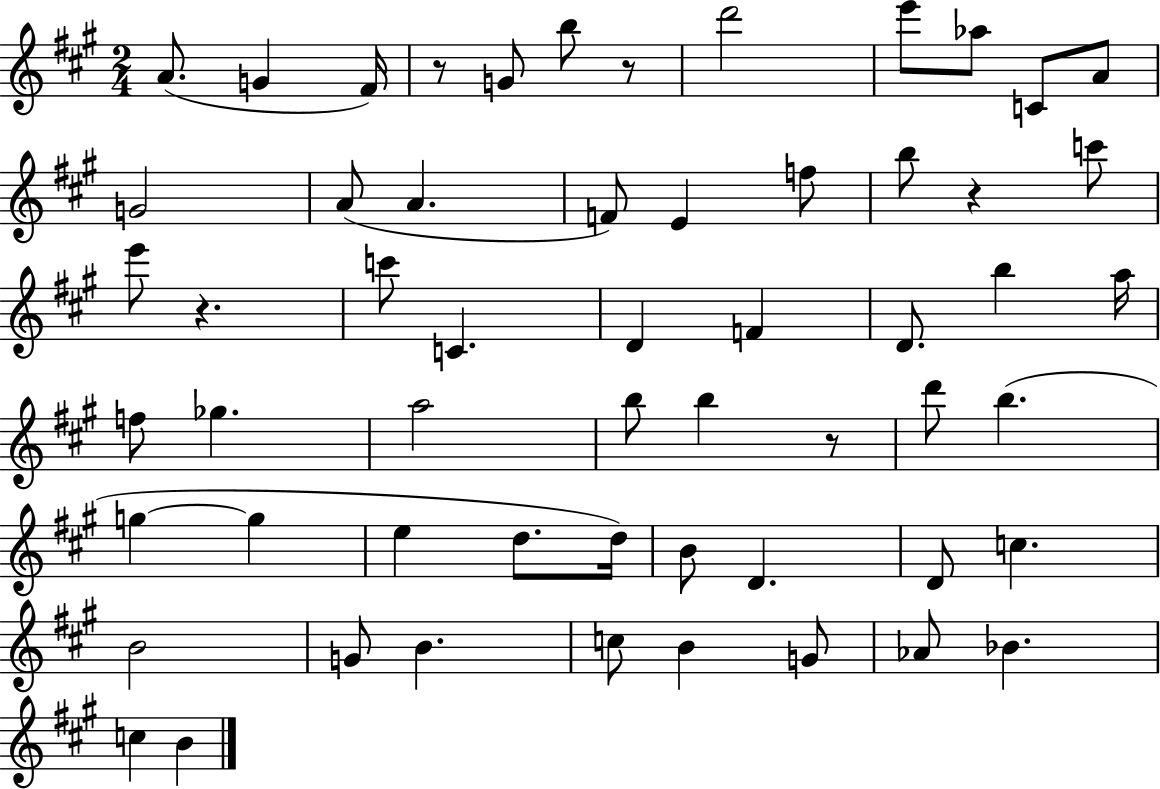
A4/e. G4/q F#4/s R/e G4/e B5/e R/e D6/h E6/e Ab5/e C4/e A4/e G4/h A4/e A4/q. F4/e E4/q F5/e B5/e R/q C6/e E6/e R/q. C6/e C4/q. D4/q F4/q D4/e. B5/q A5/s F5/e Gb5/q. A5/h B5/e B5/q R/e D6/e B5/q. G5/q G5/q E5/q D5/e. D5/s B4/e D4/q. D4/e C5/q. B4/h G4/e B4/q. C5/e B4/q G4/e Ab4/e Bb4/q. C5/q B4/q